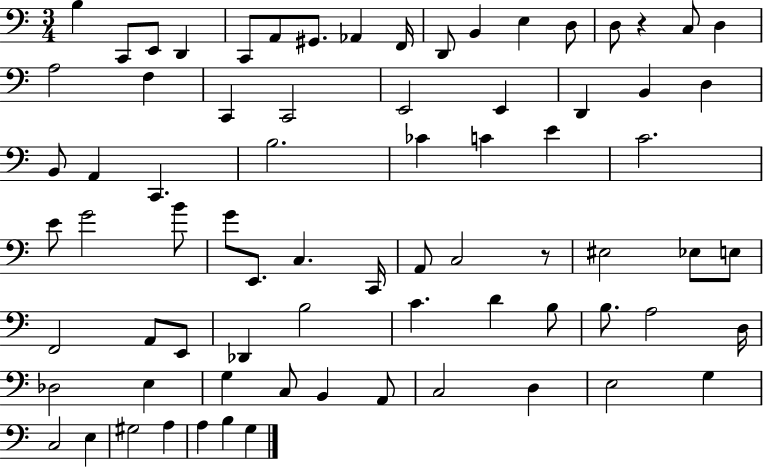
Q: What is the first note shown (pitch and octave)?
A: B3